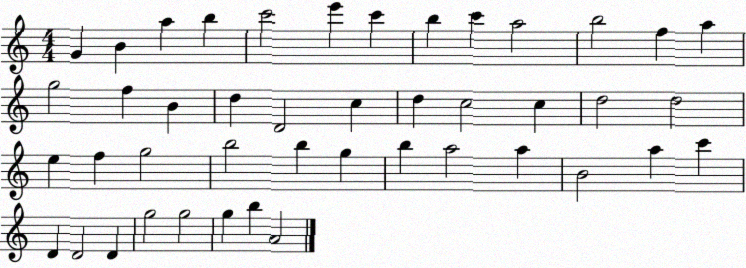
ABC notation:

X:1
T:
M:4/4
L:1/8
K:C
G2 B2 a2 b2 | c'4 e'2 c'2 | b2 c'2 a4 | b4 f2 a2 |
g4 f2 B2 | d2 D4 c2 | d2 c4 c2 | d4 d4 |
e2 f2 g4 | b4 b2 g2 | b2 a4 a2 | B4 a2 c'2 |
D2 D4 D2 | g4 g4 | g2 b2 A4 |]